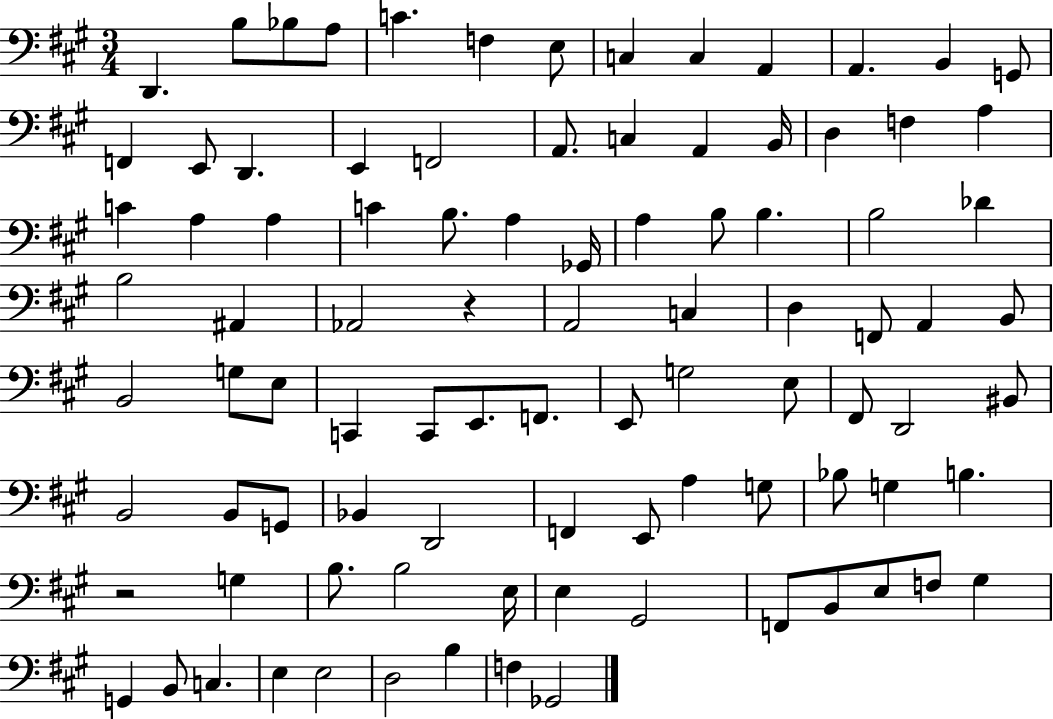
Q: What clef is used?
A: bass